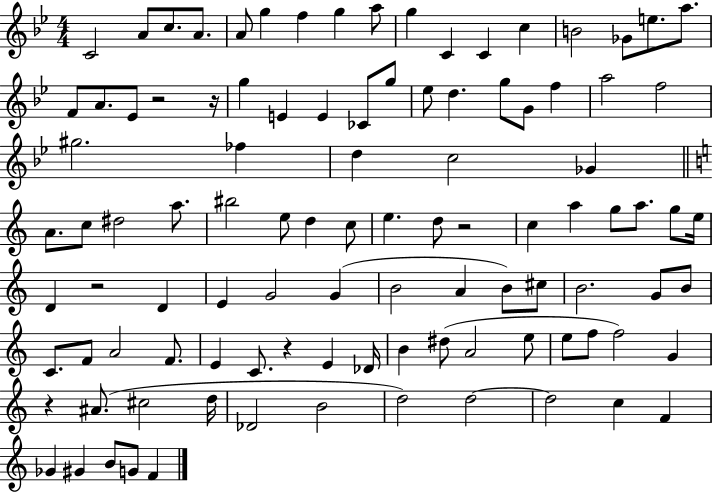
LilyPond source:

{
  \clef treble
  \numericTimeSignature
  \time 4/4
  \key bes \major
  c'2 a'8 c''8. a'8. | a'8 g''4 f''4 g''4 a''8 | g''4 c'4 c'4 c''4 | b'2 ges'8 e''8. a''8. | \break f'8 a'8. ees'8 r2 r16 | g''4 e'4 e'4 ces'8 g''8 | ees''8 d''4. g''8 g'8 f''4 | a''2 f''2 | \break gis''2. fes''4 | d''4 c''2 ges'4 | \bar "||" \break \key a \minor a'8. c''8 dis''2 a''8. | bis''2 e''8 d''4 c''8 | e''4. d''8 r2 | c''4 a''4 g''8 a''8. g''8 e''16 | \break d'4 r2 d'4 | e'4 g'2 g'4( | b'2 a'4 b'8) cis''8 | b'2. g'8 b'8 | \break c'8. f'8 a'2 f'8. | e'4 c'8. r4 e'4 des'16 | b'4 dis''8( a'2 e''8 | e''8 f''8 f''2) g'4 | \break r4 ais'8.( cis''2 d''16 | des'2 b'2 | d''2) d''2~ | d''2 c''4 f'4 | \break ges'4 gis'4 b'8 g'8 f'4 | \bar "|."
}